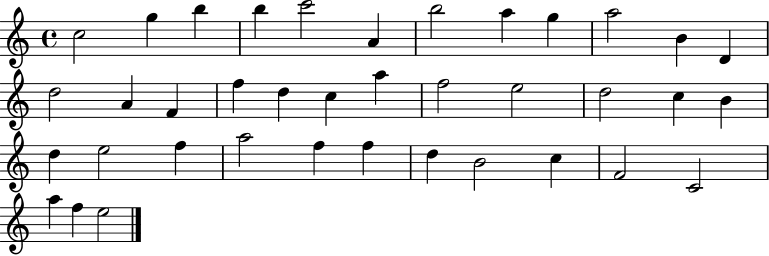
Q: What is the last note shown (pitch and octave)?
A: E5